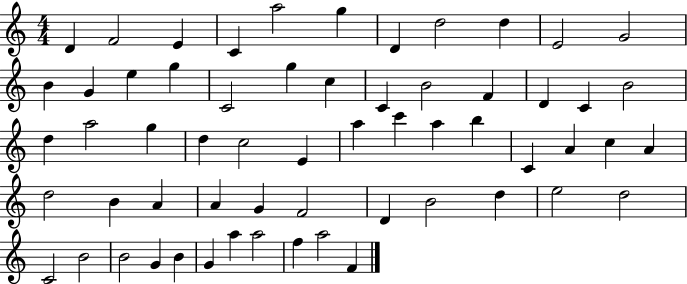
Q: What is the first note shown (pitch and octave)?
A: D4